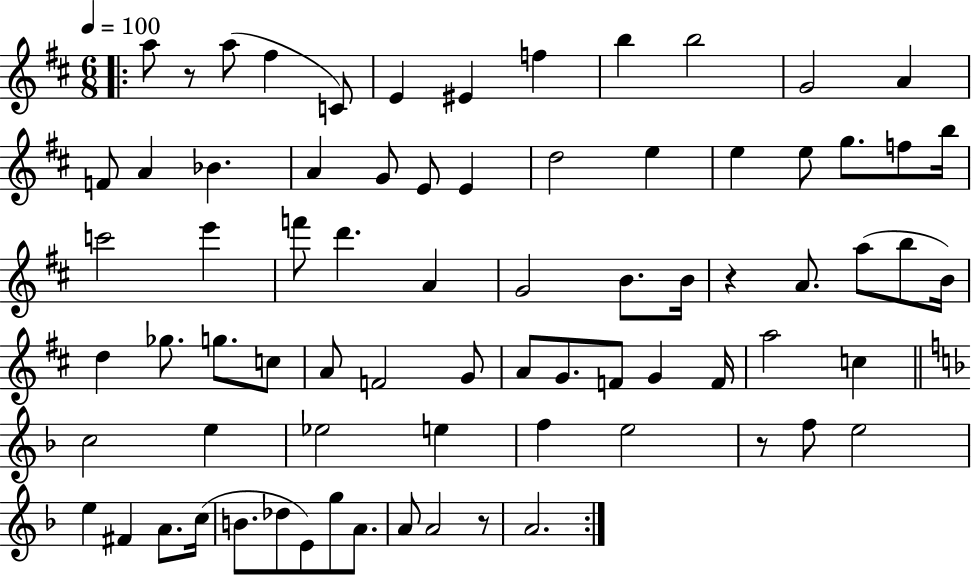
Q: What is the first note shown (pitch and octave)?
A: A5